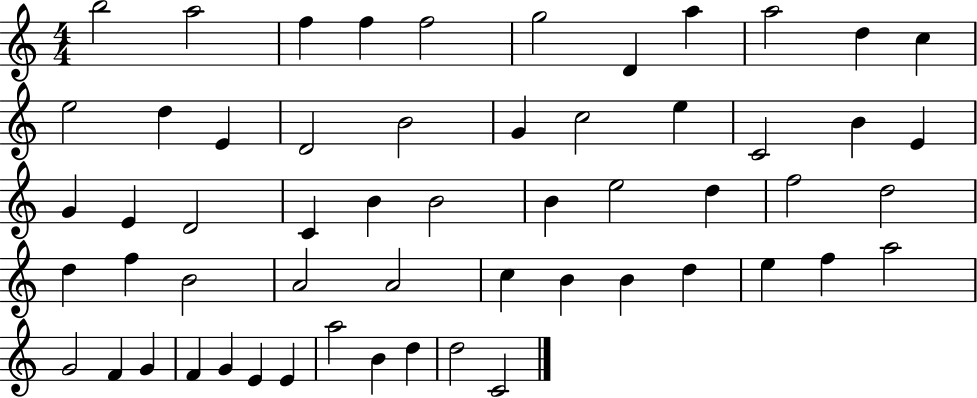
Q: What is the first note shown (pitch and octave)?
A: B5